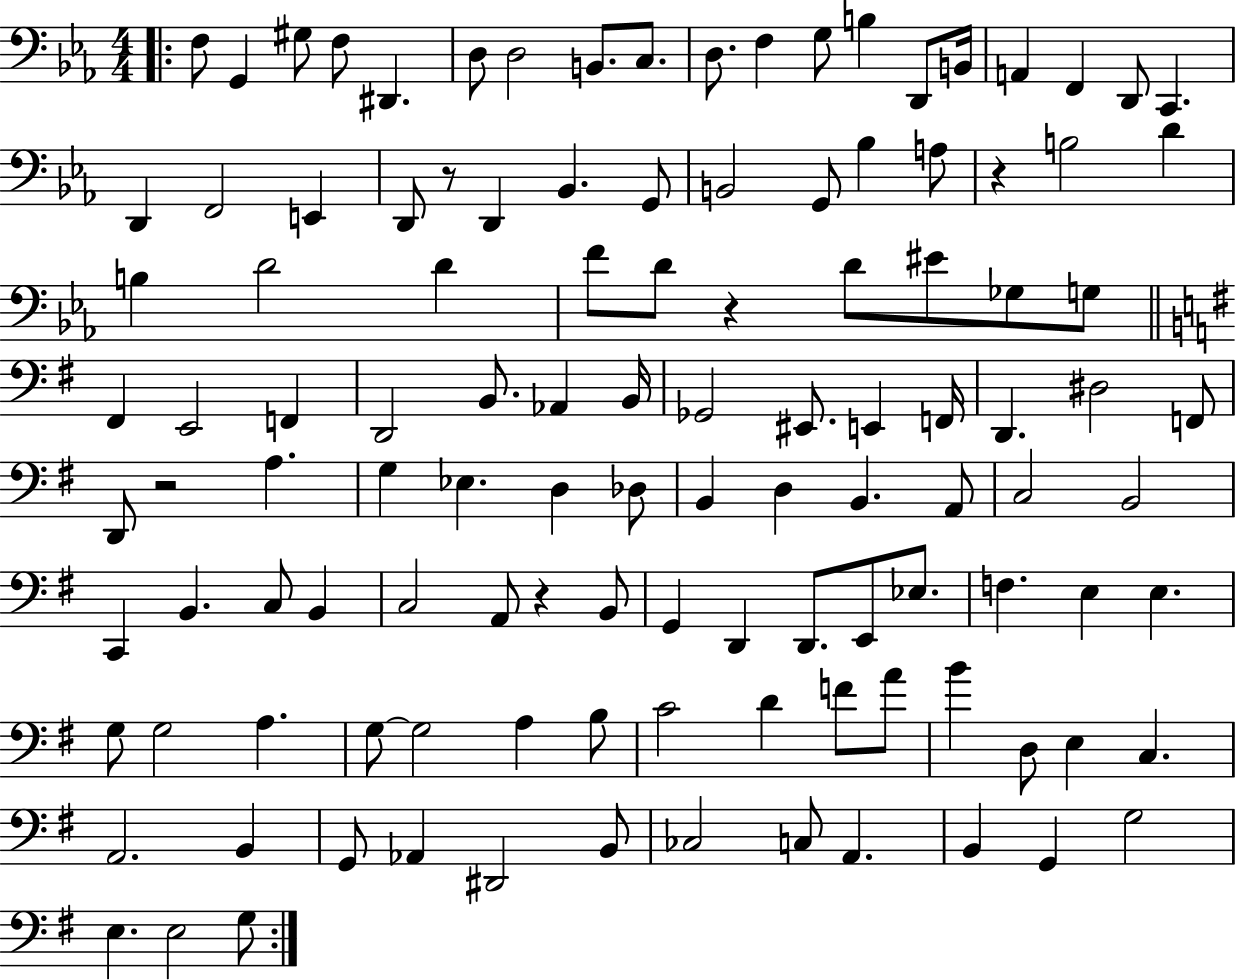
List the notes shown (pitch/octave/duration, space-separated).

F3/e G2/q G#3/e F3/e D#2/q. D3/e D3/h B2/e. C3/e. D3/e. F3/q G3/e B3/q D2/e B2/s A2/q F2/q D2/e C2/q. D2/q F2/h E2/q D2/e R/e D2/q Bb2/q. G2/e B2/h G2/e Bb3/q A3/e R/q B3/h D4/q B3/q D4/h D4/q F4/e D4/e R/q D4/e E#4/e Gb3/e G3/e F#2/q E2/h F2/q D2/h B2/e. Ab2/q B2/s Gb2/h E#2/e. E2/q F2/s D2/q. D#3/h F2/e D2/e R/h A3/q. G3/q Eb3/q. D3/q Db3/e B2/q D3/q B2/q. A2/e C3/h B2/h C2/q B2/q. C3/e B2/q C3/h A2/e R/q B2/e G2/q D2/q D2/e. E2/e Eb3/e. F3/q. E3/q E3/q. G3/e G3/h A3/q. G3/e G3/h A3/q B3/e C4/h D4/q F4/e A4/e B4/q D3/e E3/q C3/q. A2/h. B2/q G2/e Ab2/q D#2/h B2/e Cb3/h C3/e A2/q. B2/q G2/q G3/h E3/q. E3/h G3/e